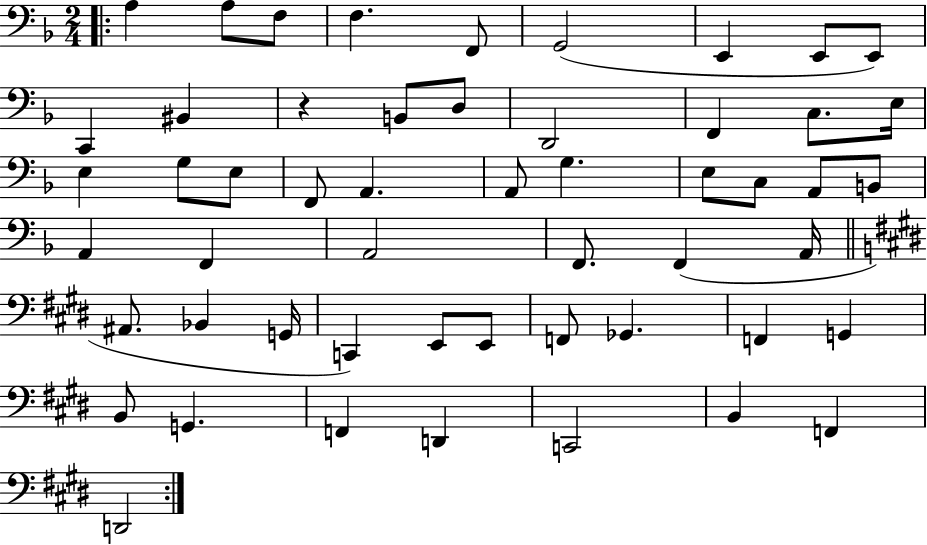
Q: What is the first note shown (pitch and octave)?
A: A3